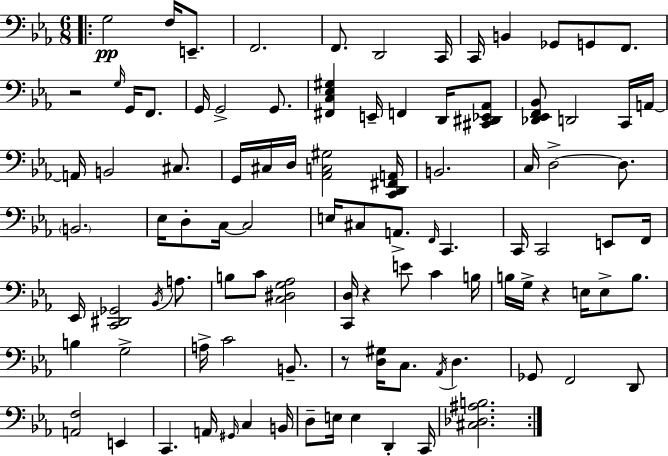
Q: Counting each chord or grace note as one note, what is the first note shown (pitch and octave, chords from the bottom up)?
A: G3